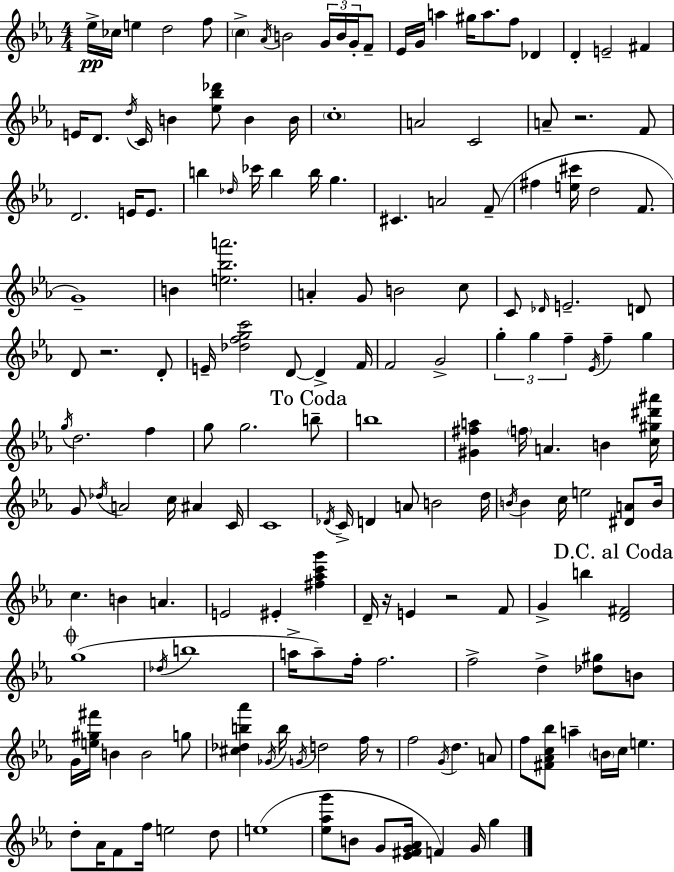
Eb5/s Cb5/s E5/q D5/h F5/e C5/q {Ab4/s} B4/h 3(G4/s B4/s G4/s) F4/e Eb4/s G4/s A5/q G#5/s A5/e. F5/e Db4/q D4/q E4/h F#4/q E4/s D4/e. {D5/s} C4/s B4/q [Eb5,Bb5,Db6]/e B4/q B4/s C5/w A4/h C4/h A4/e R/h. F4/e D4/h. E4/s E4/e. B5/q {Db5/s} Cb6/s B5/q B5/s G5/q. C#4/q. A4/h F4/e F#5/q [E5,C#6]/s D5/h F4/e. G4/w B4/q [E5,Bb5,A6]/h. A4/q G4/e B4/h C5/e C4/e {Db4/s} E4/h. D4/e D4/e R/h. D4/e E4/s [Db5,F5,G5,C6]/h D4/e D4/q F4/s F4/h G4/h 3(G5/q G5/q F5/q) {Eb4/s} F5/q G5/q {G5/s} D5/h. F5/q G5/e G5/h. B5/e B5/w [G#4,F#5,A5]/q F5/s A4/q. B4/q [C5,G#5,D#6,A#6]/s G4/e {Db5/s} A4/h C5/s A#4/q C4/s C4/w {Db4/s} C4/s D4/q A4/e B4/h D5/s {B4/s} B4/q C5/s E5/h [D#4,A4]/e B4/s C5/q. B4/q A4/q. E4/h E#4/q [F#5,Ab5,C6,G6]/q D4/s R/s E4/q R/h F4/e G4/q B5/q [D4,F#4]/h G5/w {Db5/s} B5/w A5/s A5/e F5/s F5/h. F5/h D5/q [Db5,G#5]/e B4/e G4/s [E5,G#5,F#6]/s B4/q B4/h G5/e [C#5,Db5,B5,Ab6]/q {Gb4/s} B5/s {G4/s} D5/h F5/s R/e F5/h {G4/s} D5/q. A4/e F5/e [F#4,Ab4,C5,Bb5]/e A5/q B4/s C5/s E5/q. D5/e Ab4/s F4/e F5/s E5/h D5/e E5/w [Eb5,Ab5,G6]/e B4/e G4/e [Eb4,F#4,G4,Ab4]/s F4/q G4/s G5/q